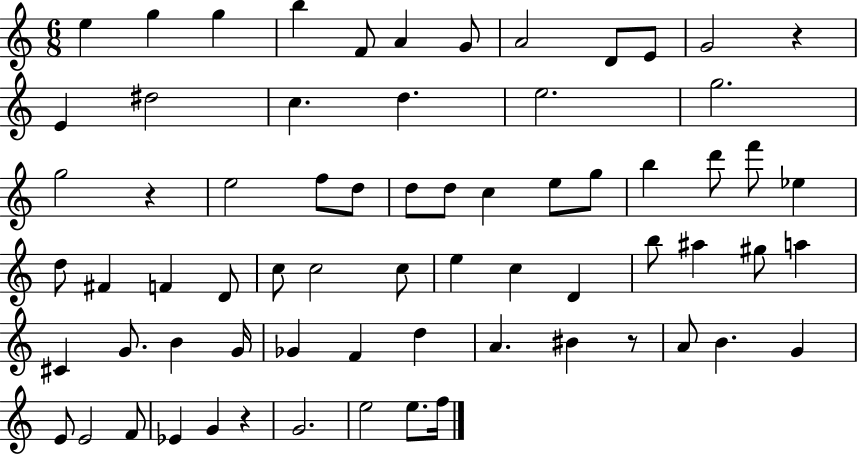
{
  \clef treble
  \numericTimeSignature
  \time 6/8
  \key c \major
  e''4 g''4 g''4 | b''4 f'8 a'4 g'8 | a'2 d'8 e'8 | g'2 r4 | \break e'4 dis''2 | c''4. d''4. | e''2. | g''2. | \break g''2 r4 | e''2 f''8 d''8 | d''8 d''8 c''4 e''8 g''8 | b''4 d'''8 f'''8 ees''4 | \break d''8 fis'4 f'4 d'8 | c''8 c''2 c''8 | e''4 c''4 d'4 | b''8 ais''4 gis''8 a''4 | \break cis'4 g'8. b'4 g'16 | ges'4 f'4 d''4 | a'4. bis'4 r8 | a'8 b'4. g'4 | \break e'8 e'2 f'8 | ees'4 g'4 r4 | g'2. | e''2 e''8. f''16 | \break \bar "|."
}